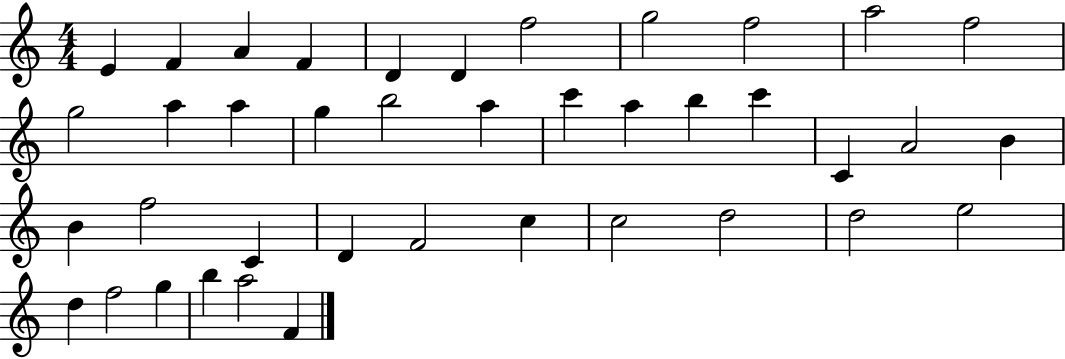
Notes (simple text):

E4/q F4/q A4/q F4/q D4/q D4/q F5/h G5/h F5/h A5/h F5/h G5/h A5/q A5/q G5/q B5/h A5/q C6/q A5/q B5/q C6/q C4/q A4/h B4/q B4/q F5/h C4/q D4/q F4/h C5/q C5/h D5/h D5/h E5/h D5/q F5/h G5/q B5/q A5/h F4/q